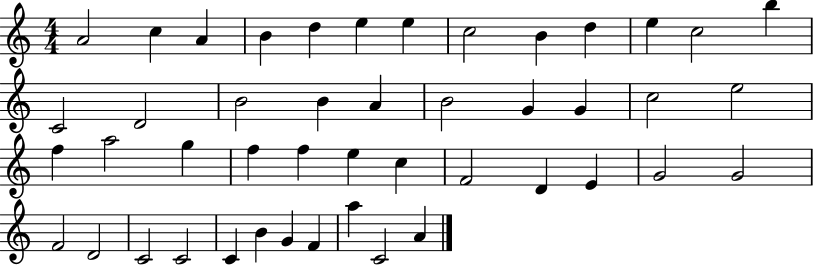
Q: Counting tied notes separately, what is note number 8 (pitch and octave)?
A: C5